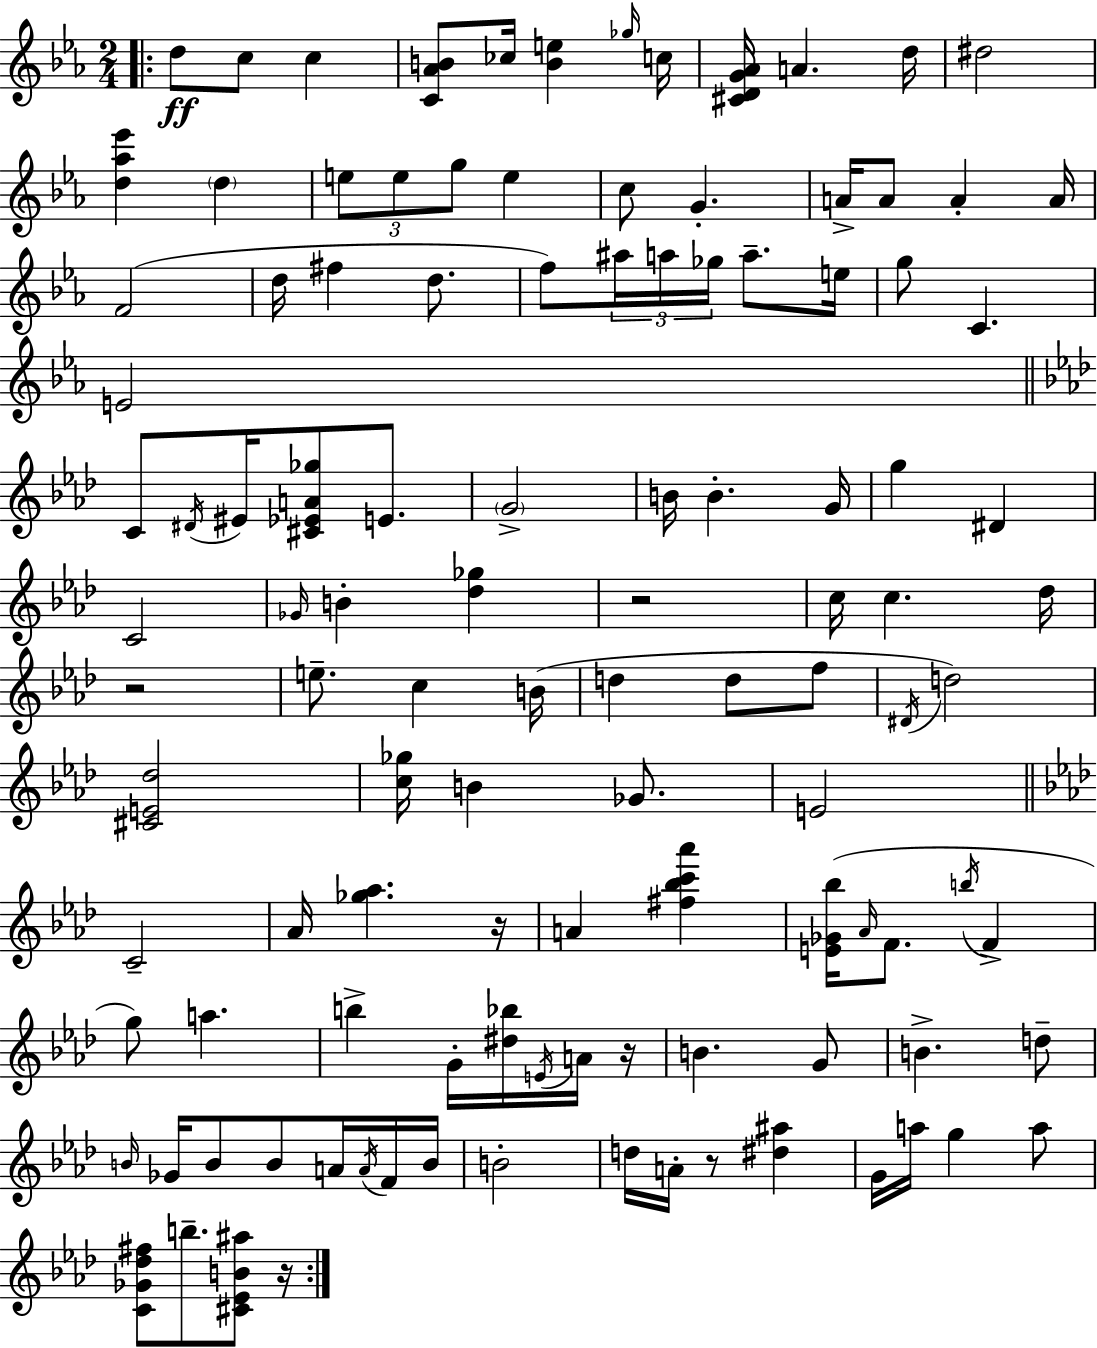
D5/e C5/e C5/q [C4,Ab4,B4]/e Cb5/s [B4,E5]/q {Gb5/s} C5/s [C#4,D4,G4,Ab4]/s A4/q. D5/s D#5/h [D5,Ab5,Eb6]/q D5/q 3(E5/e E5/e G5/e) E5/q C5/e G4/q. A4/s A4/e A4/q A4/s F4/h D5/s F#5/q D5/e. F5/e 3(A#5/s A5/s Gb5/s) A5/e. E5/s G5/e C4/q. E4/h C4/e {D#4/s} E#4/s [C#4,Eb4,A4,Gb5]/e E4/e. G4/h B4/s B4/q. G4/s G5/q D#4/q C4/h {Gb4/s} B4/q [Db5,Gb5]/q R/h C5/s C5/q. Db5/s R/h E5/e. C5/q B4/s D5/q D5/e F5/e {D#4/s} D5/h [C#4,E4,Db5]/h [C5,Gb5]/s B4/q Gb4/e. E4/h C4/h Ab4/s [Gb5,Ab5]/q. R/s A4/q [F#5,Bb5,C6,Ab6]/q [E4,Gb4,Bb5]/s {Ab4/s} F4/e. {B5/s} F4/q G5/e A5/q. B5/q G4/s [D#5,Bb5]/s {E4/s} A4/s R/s B4/q. G4/e B4/q. D5/e {B4/s} Gb4/s B4/e B4/e A4/s {A4/s} F4/s B4/s B4/h D5/s A4/s R/e [D#5,A#5]/q G4/s A5/s G5/q A5/e [C4,Gb4,Db5,F#5]/e B5/e. [C#4,Eb4,B4,A#5]/e R/s